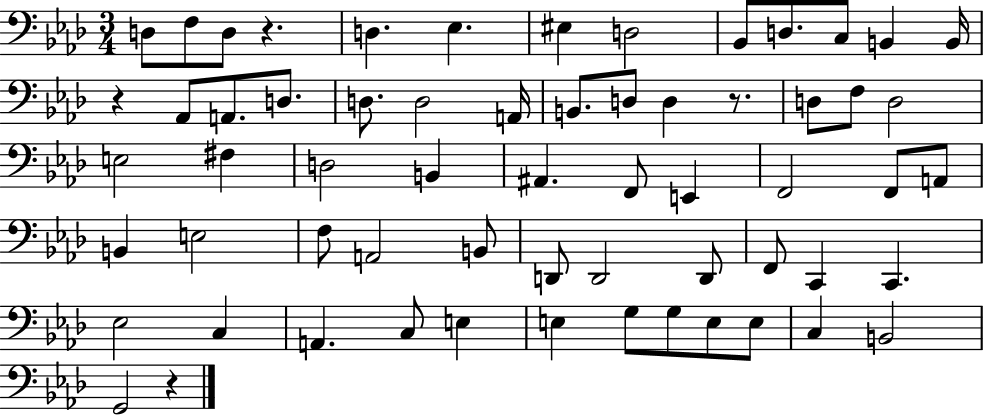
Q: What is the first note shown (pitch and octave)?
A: D3